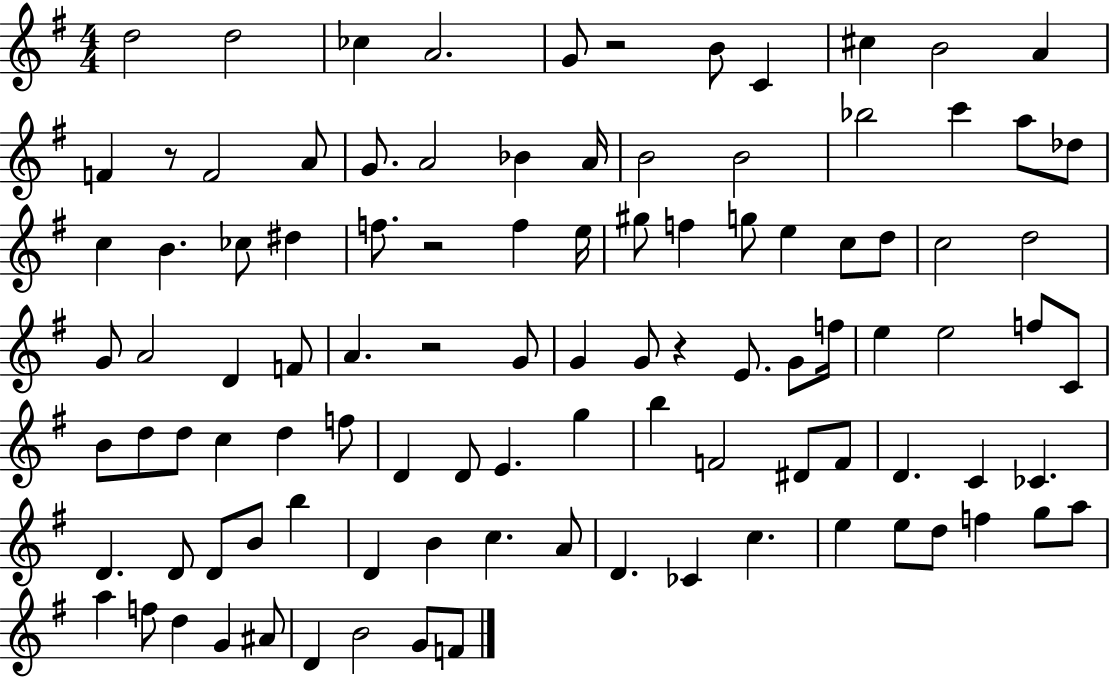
X:1
T:
M:4/4
L:1/8
K:G
d4 d4 | _c2 A6 | G z4 B C2 | ^c2 B4 A2 |
=F2 z =F4 A | G3/2 A4 _B2 A/2 | B4 B4 | _b4 c'2 a _d |
c2 B3 _c ^d2 | =f3/2 z4 =f2 e/2 | ^g =f2 =g e2 c d | c4 d4 |
G A4 D2 =F | A3 z4 G | G2 G z2 E3/2 G =f/2 | e2 e4 =f C |
B d d c2 d2 =f | D2 D E3 g2 | b2 =F4 ^D =F | D3 C2 _C3 |
D3 D D B b2 | D2 B2 c3 A | D3 _C2 =c3 | e2 e d =f2 g a |
a2 =f d2 G2 ^A | D2 B4 G =F |]